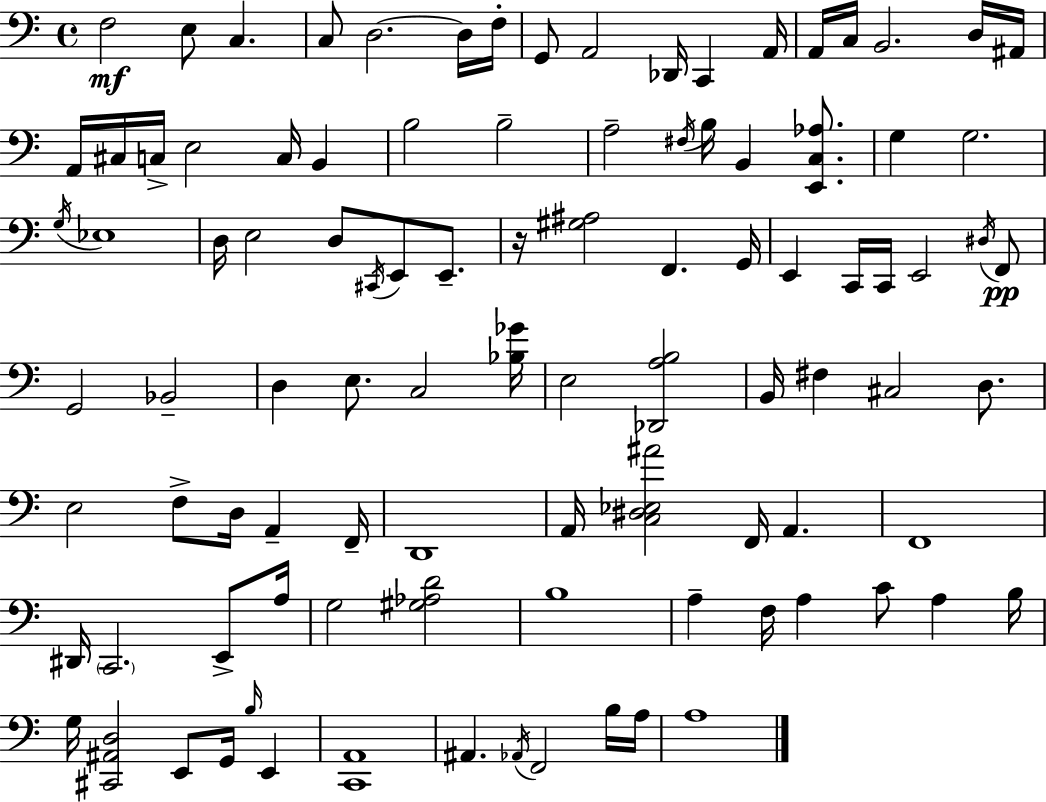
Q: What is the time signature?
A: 4/4